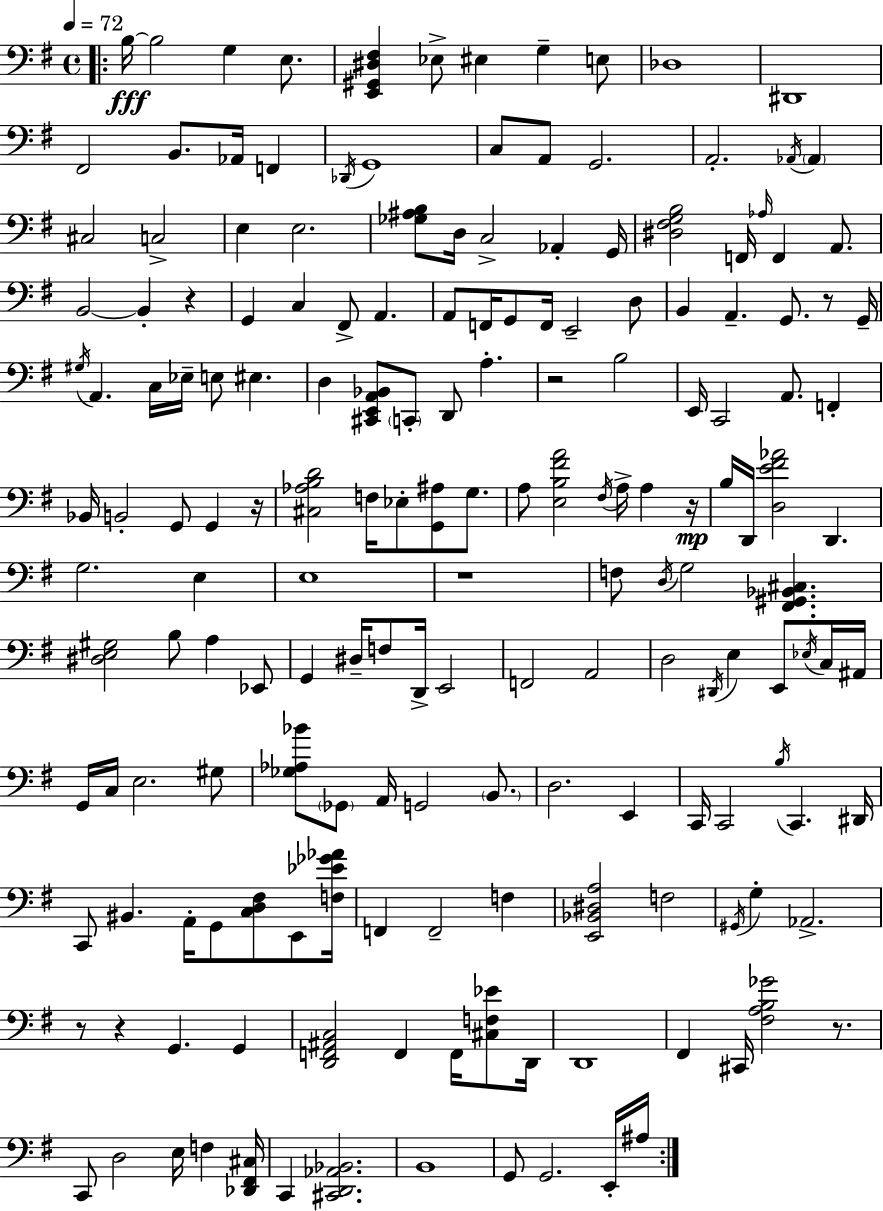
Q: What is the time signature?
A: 4/4